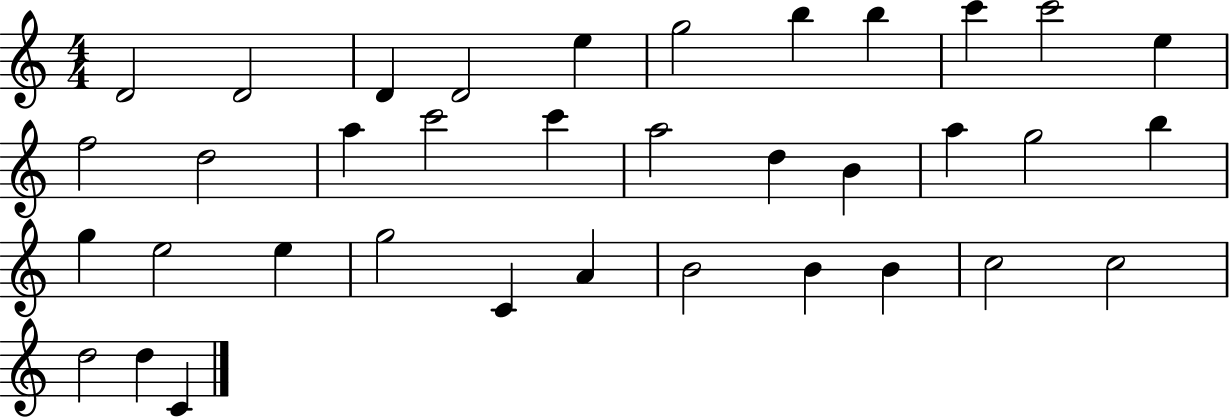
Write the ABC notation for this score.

X:1
T:
M:4/4
L:1/8
K:C
D4 D4 | D2 D4 e2 | g4 b2 b2 | c'2 c'4 e2 |
f4 d4 | a2 c'4 c'2 | a4 d2 B2 | a2 g4 b2 |
g2 e4 e2 | g4 C2 A2 | B4 B2 B2 | c4 c4 |
d4 d2 C2 |]